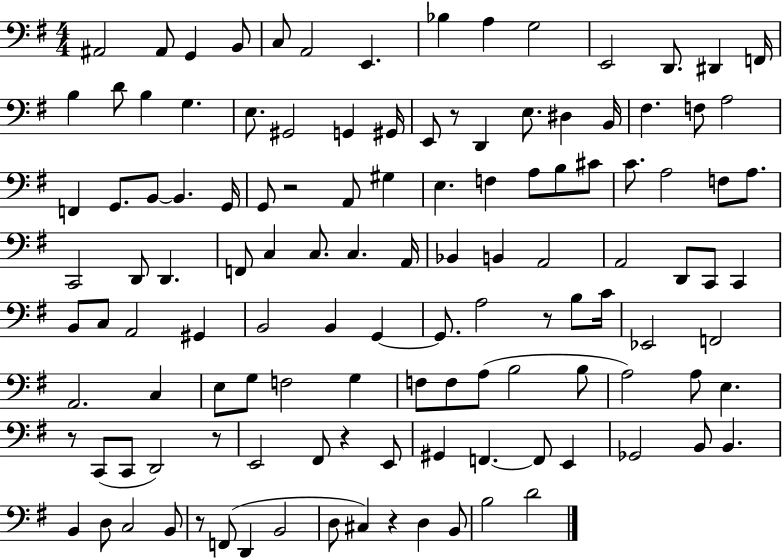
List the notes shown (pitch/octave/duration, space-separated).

A#2/h A#2/e G2/q B2/e C3/e A2/h E2/q. Bb3/q A3/q G3/h E2/h D2/e. D#2/q F2/s B3/q D4/e B3/q G3/q. E3/e. G#2/h G2/q G#2/s E2/e R/e D2/q E3/e. D#3/q B2/s F#3/q. F3/e A3/h F2/q G2/e. B2/e B2/q. G2/s G2/e R/h A2/e G#3/q E3/q. F3/q A3/e B3/e C#4/e C4/e. A3/h F3/e A3/e. C2/h D2/e D2/q. F2/e C3/q C3/e. C3/q. A2/s Bb2/q B2/q A2/h A2/h D2/e C2/e C2/q B2/e C3/e A2/h G#2/q B2/h B2/q G2/q G2/e. A3/h R/e B3/e C4/s Eb2/h F2/h A2/h. C3/q E3/e G3/e F3/h G3/q F3/e F3/e A3/e B3/h B3/e A3/h A3/e E3/q. R/e C2/e C2/e D2/h R/e E2/h F#2/e R/q E2/e G#2/q F2/q. F2/e E2/q Gb2/h B2/e B2/q. B2/q D3/e C3/h B2/e R/e F2/e D2/q B2/h D3/e C#3/q R/q D3/q B2/e B3/h D4/h